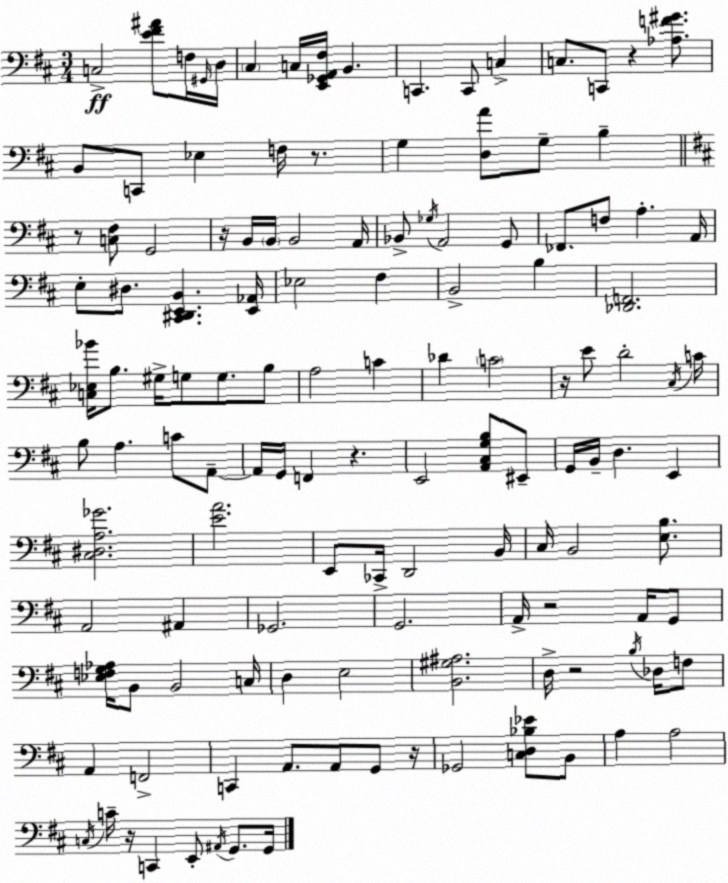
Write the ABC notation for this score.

X:1
T:
M:3/4
L:1/8
K:D clef=bass
!ff!!accent!=C,4 [EF^A] =F,/2 {^G,,/2} D,/2 | C,2 =C,/2 [E,,_G,,A,,F,]/2 B,,3 | =C,,3 =C,, !accent!=C,2 | =C,3/2 =C,, z2 [_A,=F^G]3/2 |
B,, =C,, _E,2 =F,/2 z3/2 | G,2 [D,A] !tenuto!G, !tenuto!B,2 ||
K:Bm clef=bass
z [=C,F,] G,,4 | z/2 B,,/2 B,,/2 B,,4 A,,/2 | !accent!_B,, {/_G,/2} A,,4 =G,, | _F,,3/2 =F, .A,3 A,,/2 |
.E, ^D,3/2 [C,,^D,,E,,B,,]3 [E,,_A,,]/2 | _E,4 F,2 | !accent!B,,4 B,2 | [_D,,=F,,]6 |
[=C,_E,_B]/2 =B,3/2 !accent!^G,/2 =G, =G,3/2 =B, | A,4 =C2 | _D2 =C4 | z/2 E .D4 {/C,/2} =C/2 |
B, A,3 =C !tenuto!A,,- | A,,/2 G,,/2 =F,,2 z3 | E,,4 [A,,C,G,B,] !tenuto!^E,, | G,,/2 !tenuto!B,,/2 D,3 E,,2 |
[C,^D,A,_G]6 | [EA]6 | E,, !accent!_C,,/2 D,,4 B,,/2 | C,/2 B,,4 [E,B,]3/2 |
A,,4 ^A,,2 | _G,,6 | G,,6 | !accent!A,,/2 z4 A,,/2 G,, |
[_E,=F,G,_A,]/2 B,, B,,4 =C,/2 | D,2 E,4 | [B,,^G,^A,]6 | !accent!D,/2 z4 {/B,/2} _D,/2 =F, |
A,,2 !accent!=F,,4 | =C,,2 A,,3/2 A,, G,, z/2 | _G,,4 [=C,D,_B,_E] =B,, | A,2 A,4 |
{/=C,/2} !tenuto!=C/2 z/2 =C,,2 .E,, {/^A,,/2} G,,3/2 G,,/2 |]